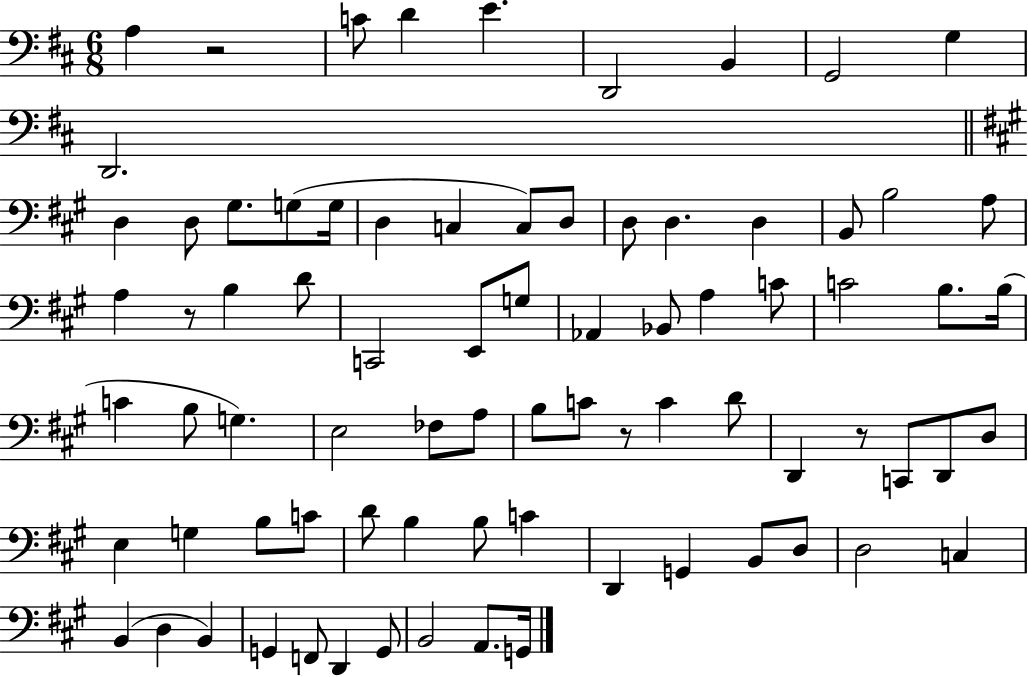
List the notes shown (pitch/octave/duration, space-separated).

A3/q R/h C4/e D4/q E4/q. D2/h B2/q G2/h G3/q D2/h. D3/q D3/e G#3/e. G3/e G3/s D3/q C3/q C3/e D3/e D3/e D3/q. D3/q B2/e B3/h A3/e A3/q R/e B3/q D4/e C2/h E2/e G3/e Ab2/q Bb2/e A3/q C4/e C4/h B3/e. B3/s C4/q B3/e G3/q. E3/h Fb3/e A3/e B3/e C4/e R/e C4/q D4/e D2/q R/e C2/e D2/e D3/e E3/q G3/q B3/e C4/e D4/e B3/q B3/e C4/q D2/q G2/q B2/e D3/e D3/h C3/q B2/q D3/q B2/q G2/q F2/e D2/q G2/e B2/h A2/e. G2/s